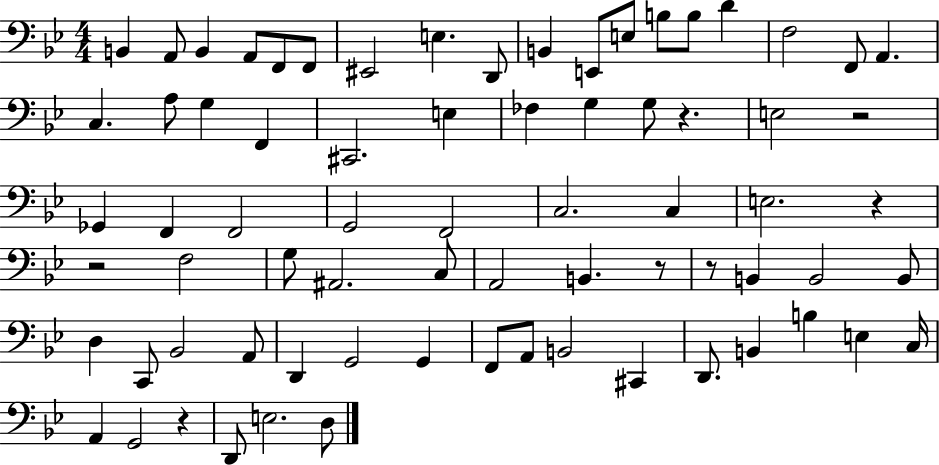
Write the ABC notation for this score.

X:1
T:
M:4/4
L:1/8
K:Bb clef=bass
=B,,2 A,, =B,,2 A,, F,, F,, | ^E,,4 =E,3 D,, | =B,,2 =E,, =E, =B, =B, D2 | F,4 F,, A,,3 |
C,3 A, G,2 F,,2 | ^C,,6 =E,2 | _F,2 G,2 G, z3 | =E,4 z4 |
_G,,2 F,,2 F,,4 | G,,4 F,,4 | C,6 C,2 | =E,6 z2 |
z4 F,4 | G, ^A,,6 C, | A,,4 =B,,3 z | z =B,,2 =B,,4 =B,, |
D,2 C,, B,,4 A,, | D,,2 G,,4 G,,2 | F,, A,, =B,,4 ^C,,2 | D,,3/2 =B,,2 =B,2 =E,2 C,/2 |
A,,2 G,,4 z2 | D,, =E,6 D, |]